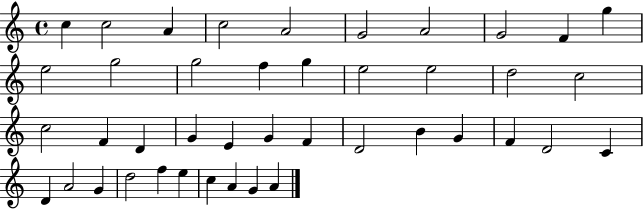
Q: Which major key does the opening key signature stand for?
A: C major